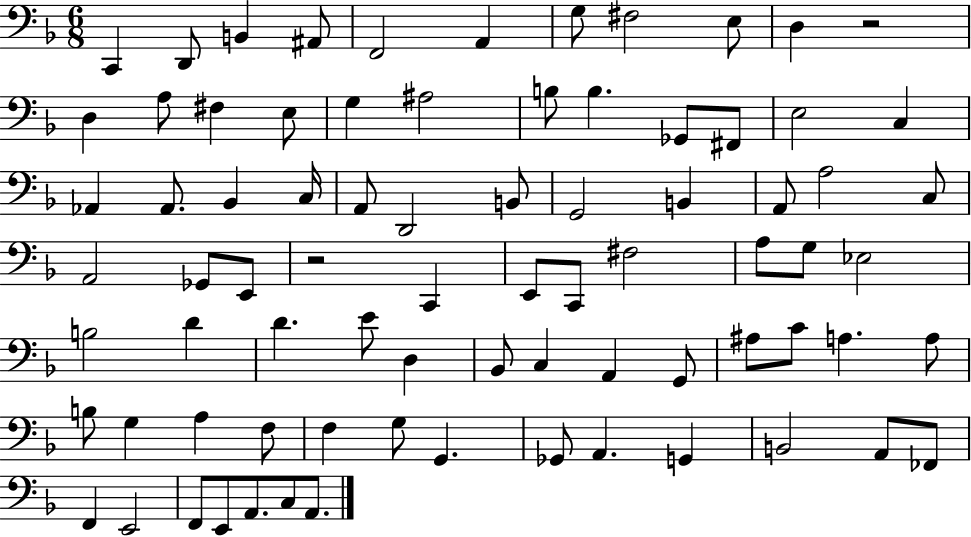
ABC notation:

X:1
T:
M:6/8
L:1/8
K:F clef=bass
C,,2 D,, =B,,2 ^A,, | F,,4 A,,2 | G, ^F,4 E, | D,2 z4 |
D,2 A, ^F,2 E, | G,2 ^A,4 | =B, =B,3 _G,, ^F,, | E,4 C,2 |
_A,,2 _A,,3/2 B,,2 C,/2 | A,, D,,4 =B,, | G,,4 =B,,2 | A,, A,4 C, |
A,,4 _G,, E,, | z4 C,,2 | E,, C,, ^F,4 | A, G, _E,4 |
=B,4 D2 | D3 E D,2 | B,, C,2 A,,2 G,, | ^A, C =A,3 =A, |
=B, G,2 A,2 F, | F,2 G, G,,3 | _G,, A,,3 =G,,2 | =B,,4 A,, _F,, |
F,,2 E,,4 | F,, E,, A,,3/2 C, A,,3/2 |]